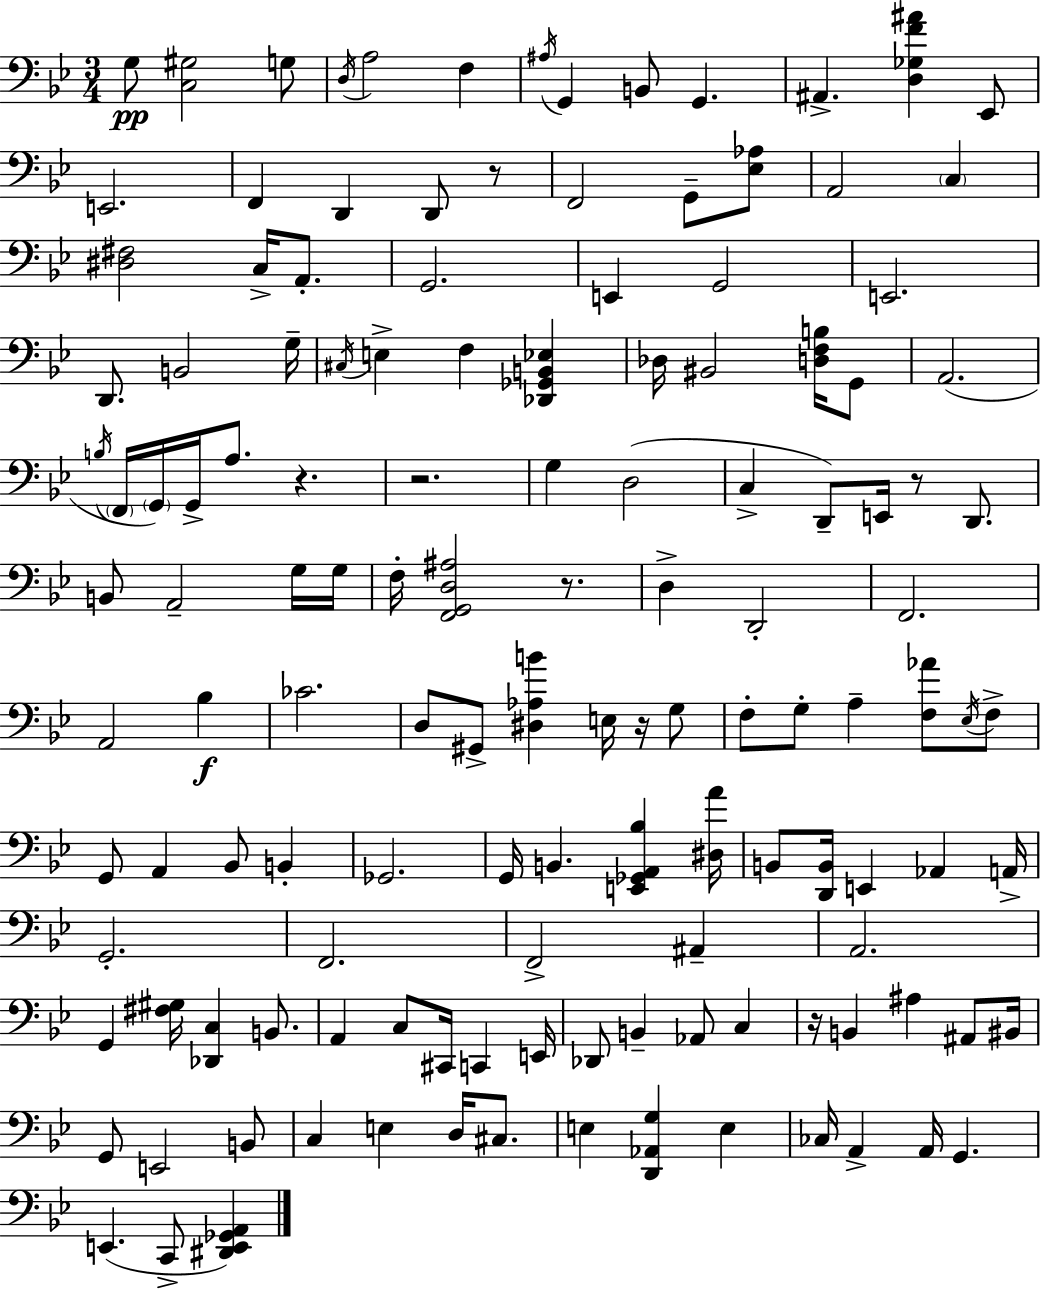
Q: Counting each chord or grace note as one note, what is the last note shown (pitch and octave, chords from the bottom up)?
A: [D#2,E2,Gb2,A2]